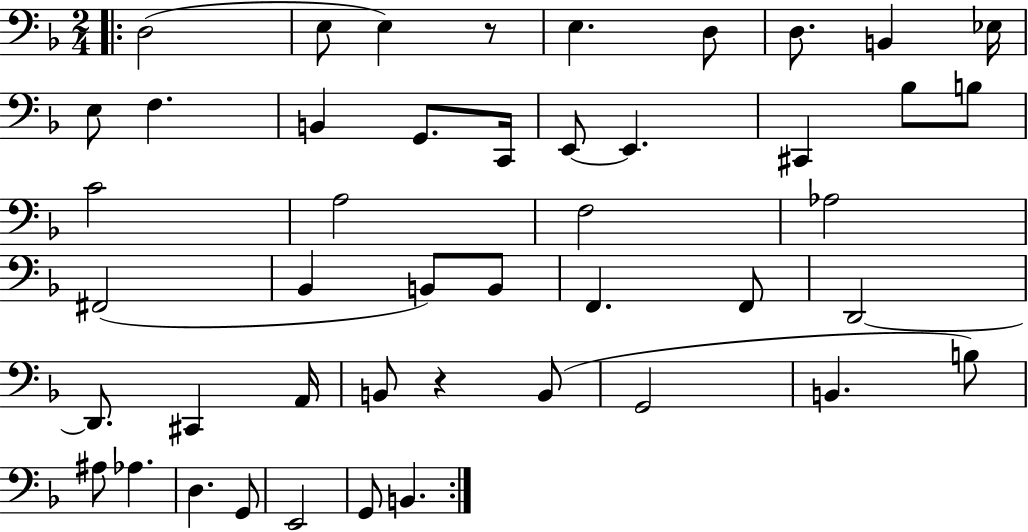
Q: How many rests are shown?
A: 2